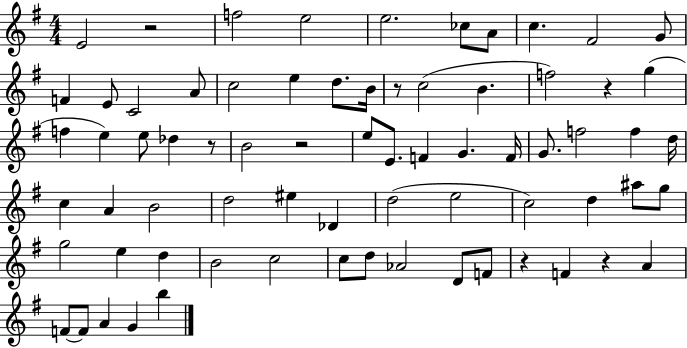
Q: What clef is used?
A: treble